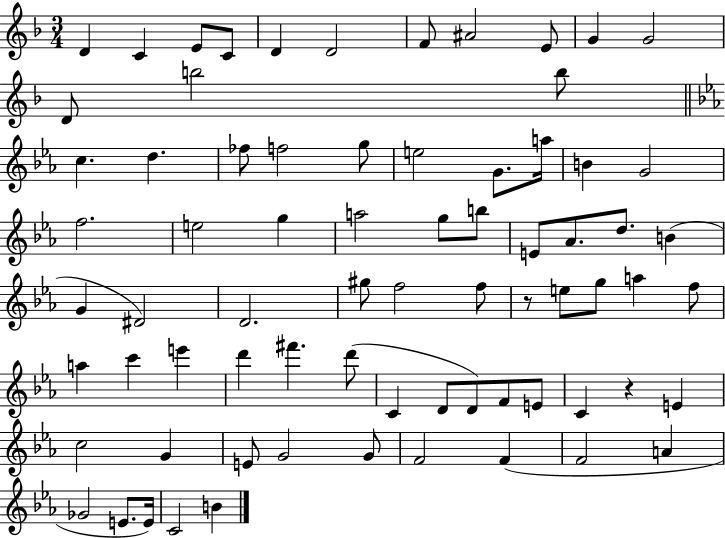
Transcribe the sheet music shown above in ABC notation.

X:1
T:
M:3/4
L:1/8
K:F
D2 C2 E C | D2 D4 | F ^A4 E | G2 G4 |
D =b4 =b ||
K:Cm
c3 d3 | _f =f4 g | =e4 G3/2 =a/2 | =B2 G4 |
f6 | =e4 g2 | =a4 g =b | =E A3/2 d3/2 (=B2 |
G2 ^D4) | D6 | ^g f4 f | z =e g =a2 f |
=a2 c'2 =e'2 | d'2 ^f'3 (d' | C2 D D) F =E | C2 z2 =E2 |
c4 G2 | =E G4 G | F4 (F2 | F4 =A2 |
_G4 =E3/2 =E/2) | C4 =B2 |]